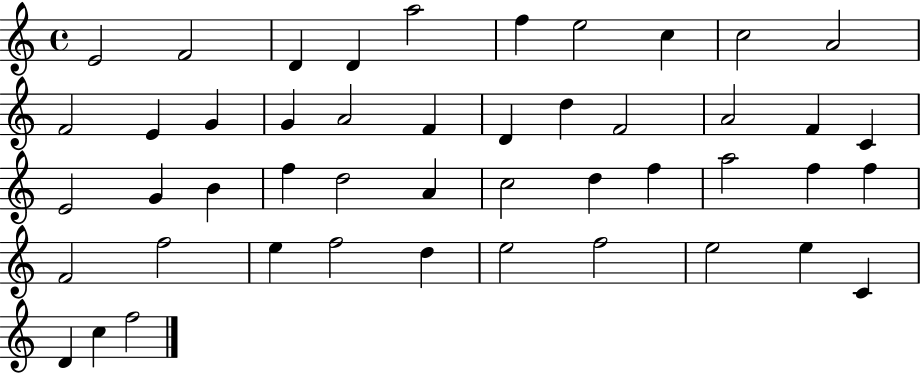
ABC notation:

X:1
T:
M:C
L:1/8
K:C
E4 F4 | D2 D2 a4 | f2 e4 c2 | c4 A4 |
F4 E2 G2 | G2 A4 F2 | D2 d2 F4 | A4 F2 C2 |
E4 G2 B2 | f2 d4 A2 | c4 d2 f2 | a4 f2 f2 |
F4 f4 | e2 f4 d2 | e4 f4 | e4 e2 C2 |
D2 c2 f4 |]